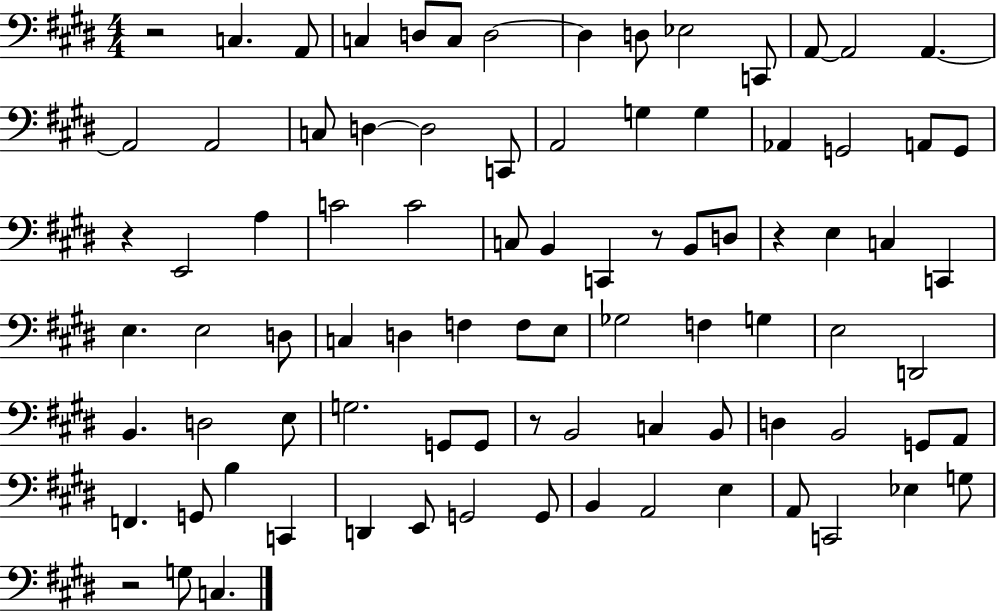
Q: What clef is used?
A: bass